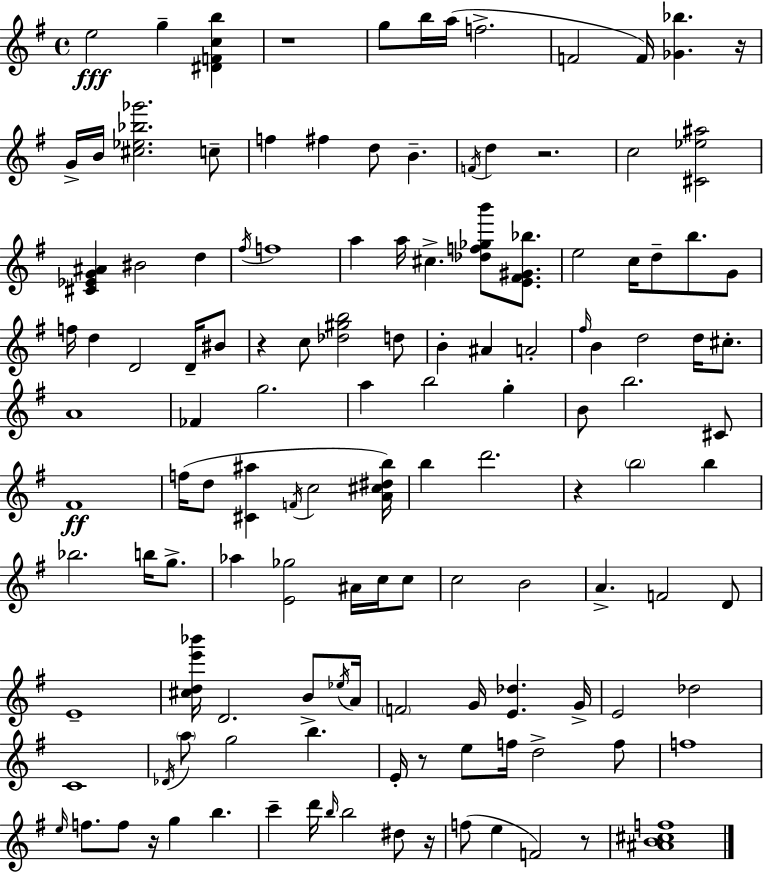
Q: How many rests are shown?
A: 9